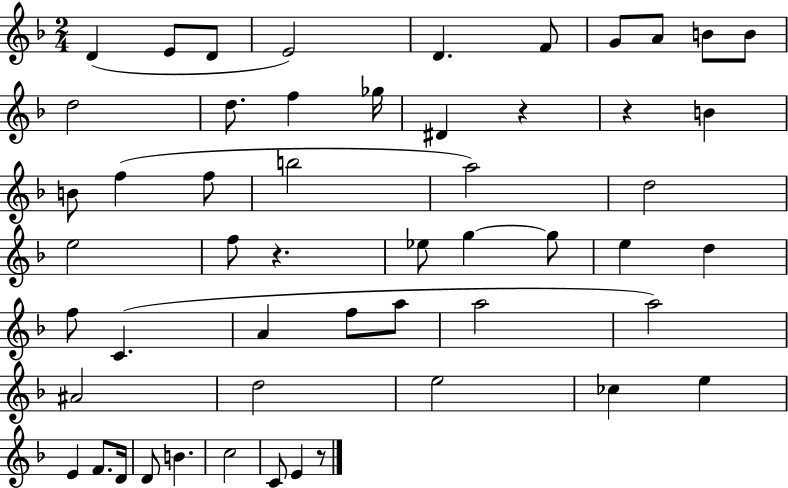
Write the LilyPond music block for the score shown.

{
  \clef treble
  \numericTimeSignature
  \time 2/4
  \key f \major
  d'4( e'8 d'8 | e'2) | d'4. f'8 | g'8 a'8 b'8 b'8 | \break d''2 | d''8. f''4 ges''16 | dis'4 r4 | r4 b'4 | \break b'8 f''4( f''8 | b''2 | a''2) | d''2 | \break e''2 | f''8 r4. | ees''8 g''4~ g''8 | e''4 d''4 | \break f''8 c'4.( | a'4 f''8 a''8 | a''2 | a''2) | \break ais'2 | d''2 | e''2 | ces''4 e''4 | \break e'4 f'8. d'16 | d'8 b'4. | c''2 | c'8 e'4 r8 | \break \bar "|."
}